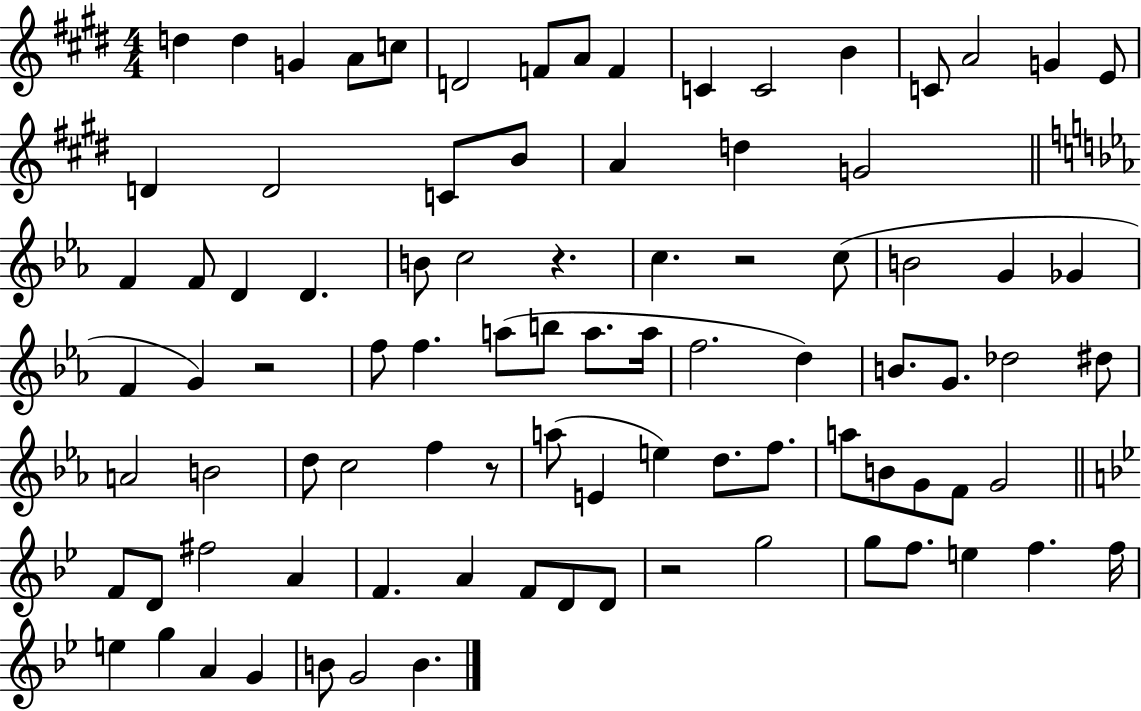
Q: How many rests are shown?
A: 5